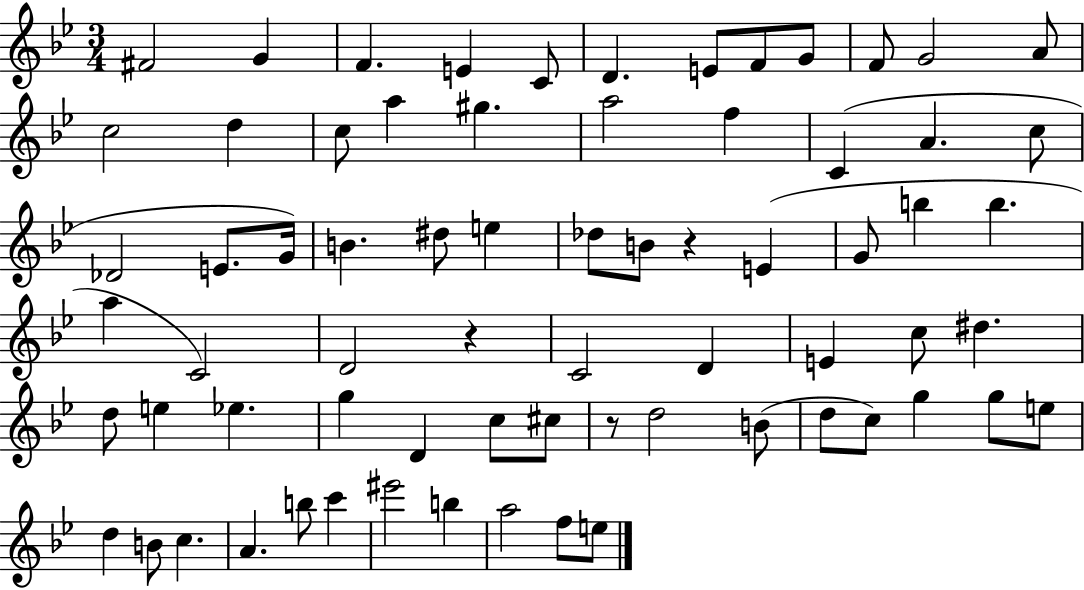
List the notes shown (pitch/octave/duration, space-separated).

F#4/h G4/q F4/q. E4/q C4/e D4/q. E4/e F4/e G4/e F4/e G4/h A4/e C5/h D5/q C5/e A5/q G#5/q. A5/h F5/q C4/q A4/q. C5/e Db4/h E4/e. G4/s B4/q. D#5/e E5/q Db5/e B4/e R/q E4/q G4/e B5/q B5/q. A5/q C4/h D4/h R/q C4/h D4/q E4/q C5/e D#5/q. D5/e E5/q Eb5/q. G5/q D4/q C5/e C#5/e R/e D5/h B4/e D5/e C5/e G5/q G5/e E5/e D5/q B4/e C5/q. A4/q. B5/e C6/q E#6/h B5/q A5/h F5/e E5/e